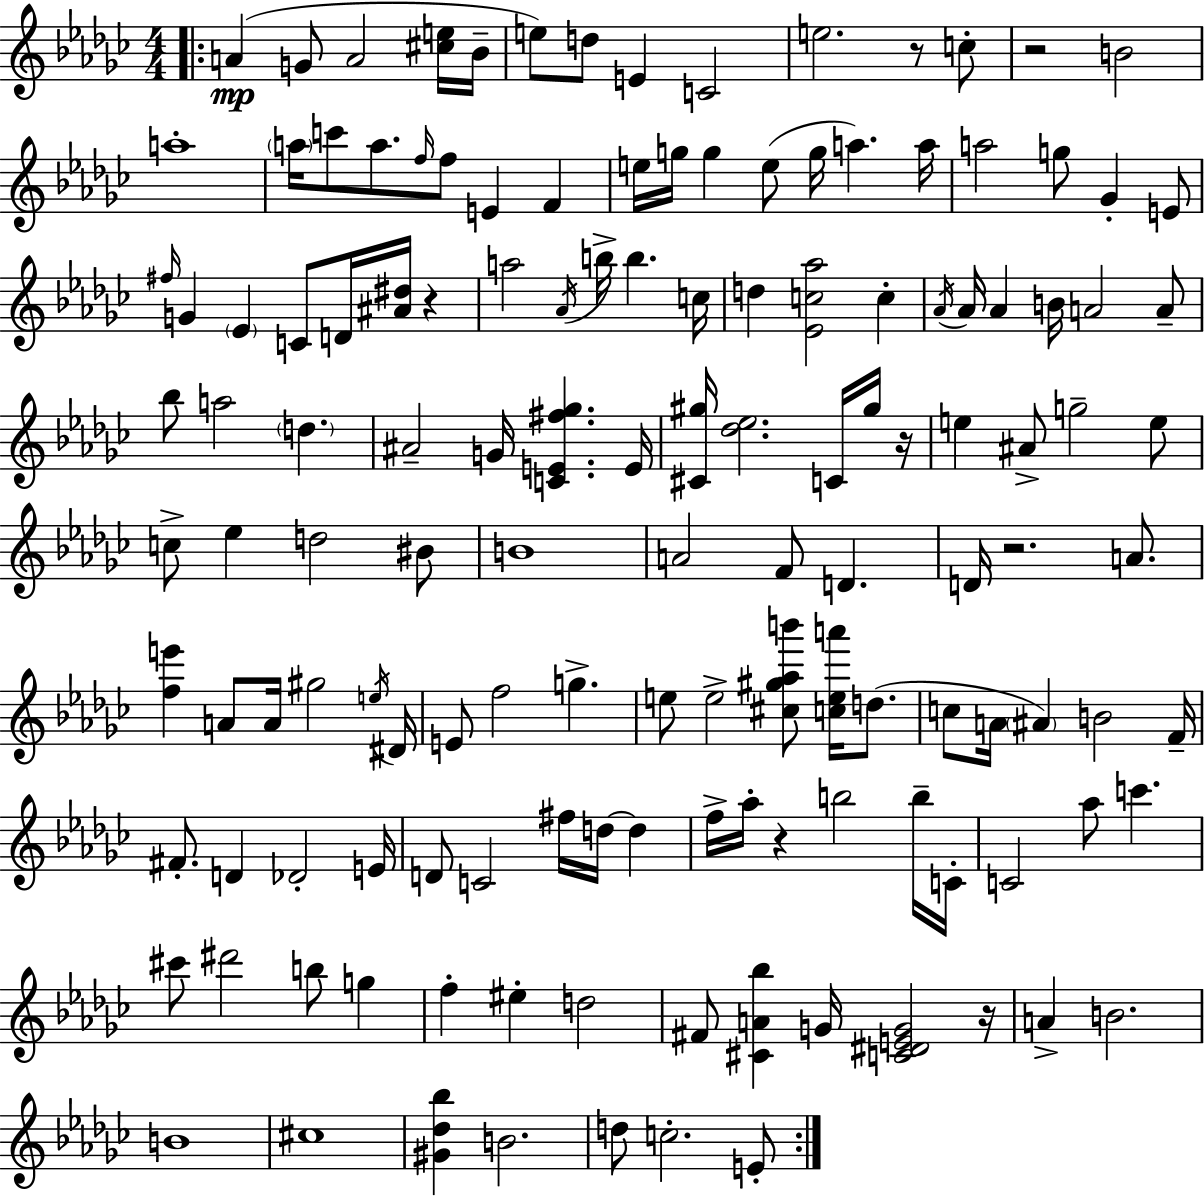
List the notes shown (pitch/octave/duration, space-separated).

A4/q G4/e A4/h [C#5,E5]/s Bb4/s E5/e D5/e E4/q C4/h E5/h. R/e C5/e R/h B4/h A5/w A5/s C6/e A5/e. {F5/s} F5/e E4/q F4/q E5/s G5/s G5/q E5/e G5/s A5/q. A5/s A5/h G5/e Gb4/q E4/e {F#5/s} G4/q Eb4/q C4/e D4/s [A#4,D#5]/s R/q A5/h {Ab4/s} B5/s B5/q. C5/s D5/q [Eb4,C5,Ab5]/h C5/q {Ab4/s} Ab4/s Ab4/q B4/s A4/h A4/e Bb5/e A5/h D5/q. A#4/h G4/s [C4,E4,F#5,Gb5]/q. E4/s [C#4,G#5]/s [Db5,Eb5]/h. C4/s G#5/s R/s E5/q A#4/e G5/h E5/e C5/e Eb5/q D5/h B#4/e B4/w A4/h F4/e D4/q. D4/s R/h. A4/e. [F5,E6]/q A4/e A4/s G#5/h {E5/s} D#4/s E4/e F5/h G5/q. E5/e E5/h [C#5,G#5,Ab5,B6]/e [C5,E5,A6]/s D5/e. C5/e A4/s A#4/q B4/h F4/s F#4/e. D4/q Db4/h E4/s D4/e C4/h F#5/s D5/s D5/q F5/s Ab5/s R/q B5/h B5/s C4/s C4/h Ab5/e C6/q. C#6/e D#6/h B5/e G5/q F5/q E#5/q D5/h F#4/e [C#4,A4,Bb5]/q G4/s [C4,D#4,E4,G4]/h R/s A4/q B4/h. B4/w C#5/w [G#4,Db5,Bb5]/q B4/h. D5/e C5/h. E4/e